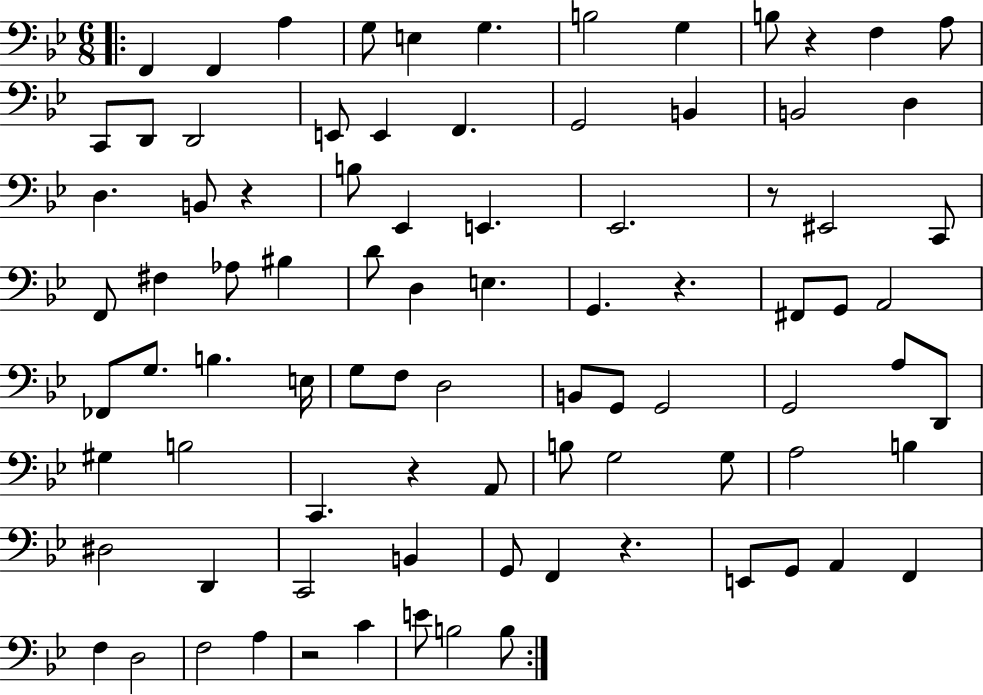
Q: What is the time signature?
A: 6/8